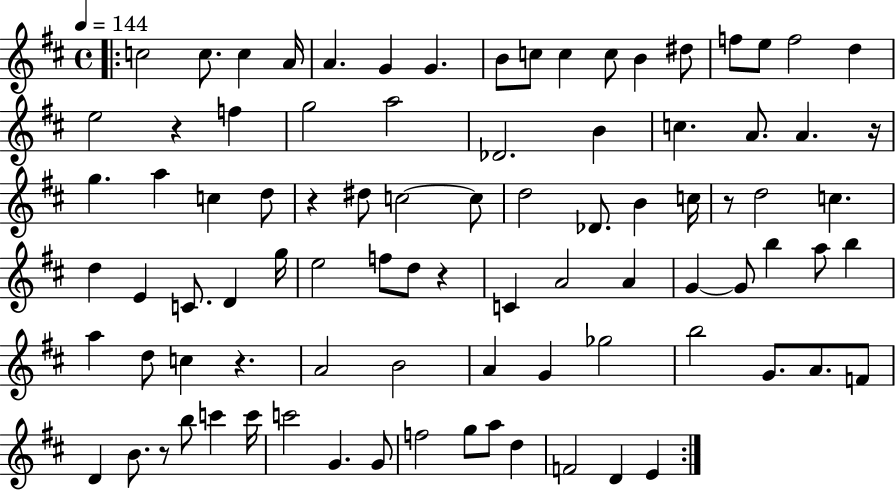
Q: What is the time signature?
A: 4/4